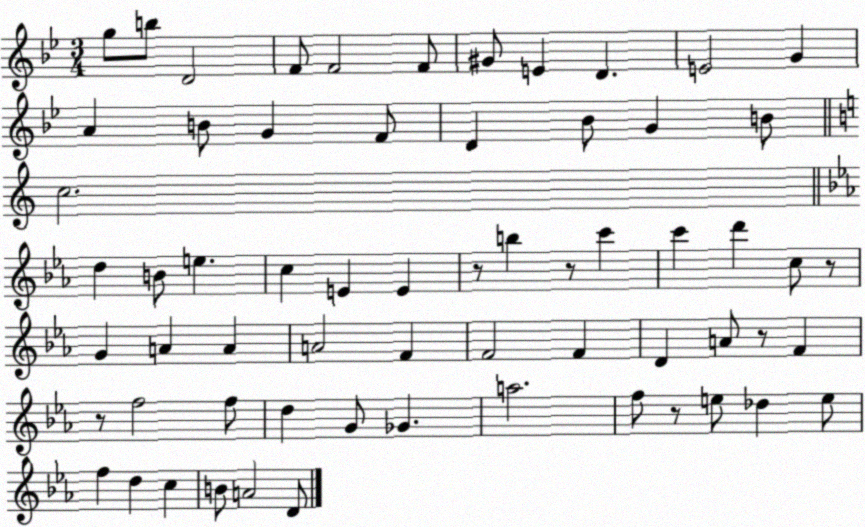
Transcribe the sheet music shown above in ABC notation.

X:1
T:
M:3/4
L:1/8
K:Bb
g =b D4 | F F4 F | ^G =E2 D3 | =E4 G2 |
A2 =B G2 F | D2 B G2 =B ||
K:Am
c6 ||
K:Cm
d2 =B =e3 | c2 =E2 =E2 | z =b2 z c'2 | c'2 d'2 c z |
G2 =A2 =A2 | =A4 F2 | F4 F2 | D2 =A z F2 |
z f4 f | d2 G _G3 | =a6 | f z =e _d2 =e |
f2 d2 c2 | =B =A4 D |]